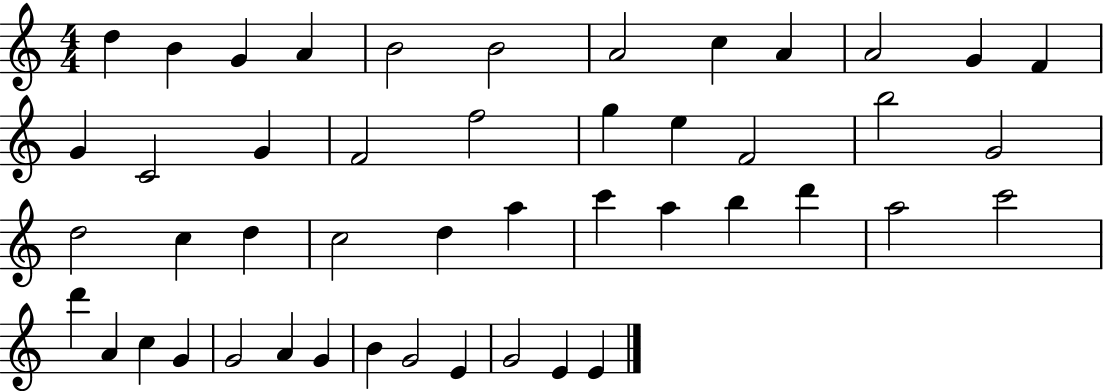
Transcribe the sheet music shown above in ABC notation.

X:1
T:
M:4/4
L:1/8
K:C
d2 B2 G2 A2 | B4 B4 | A4 c2 A2 | A4 G2 F2 |
G2 C4 G2 | F4 f4 | g2 e2 F4 | b4 G4 |
d4 c2 d2 | c4 d2 a2 | c'2 a2 b2 d'2 | a4 c'4 |
d'2 A2 c2 G2 | G4 A2 G2 | B2 G4 E2 | G4 E2 E2 |]